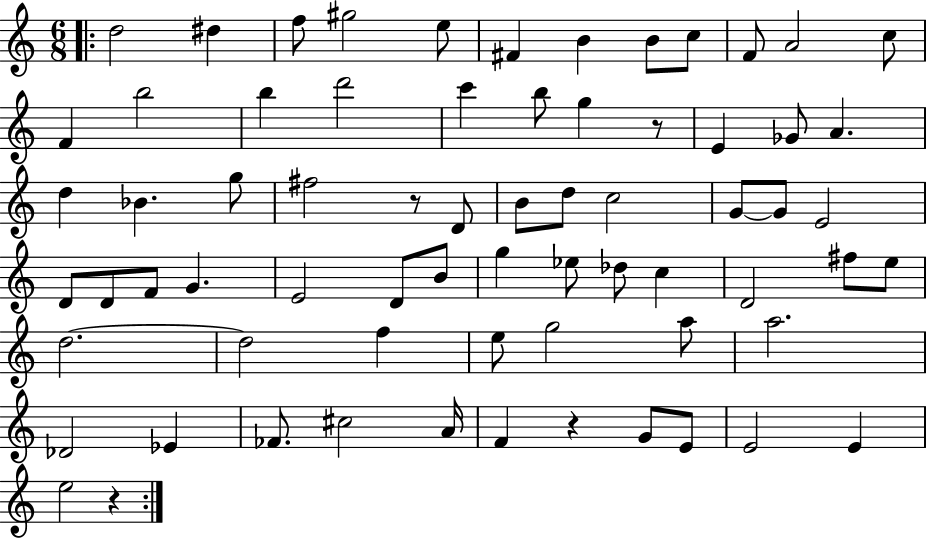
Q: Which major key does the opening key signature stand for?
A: C major